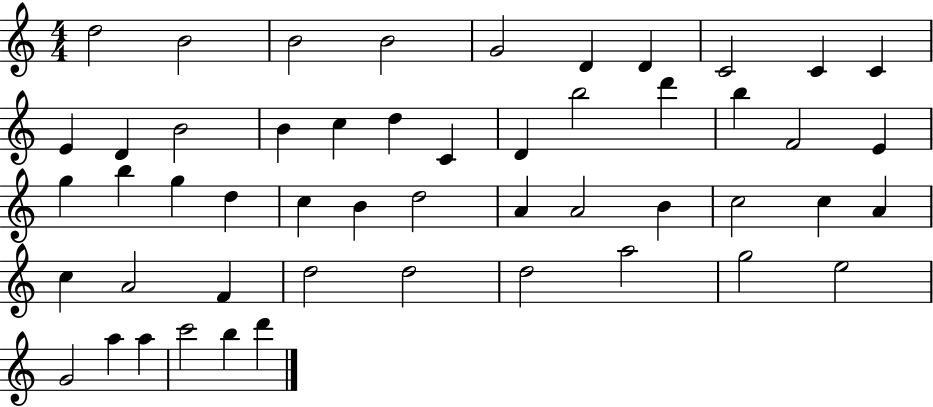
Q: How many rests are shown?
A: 0